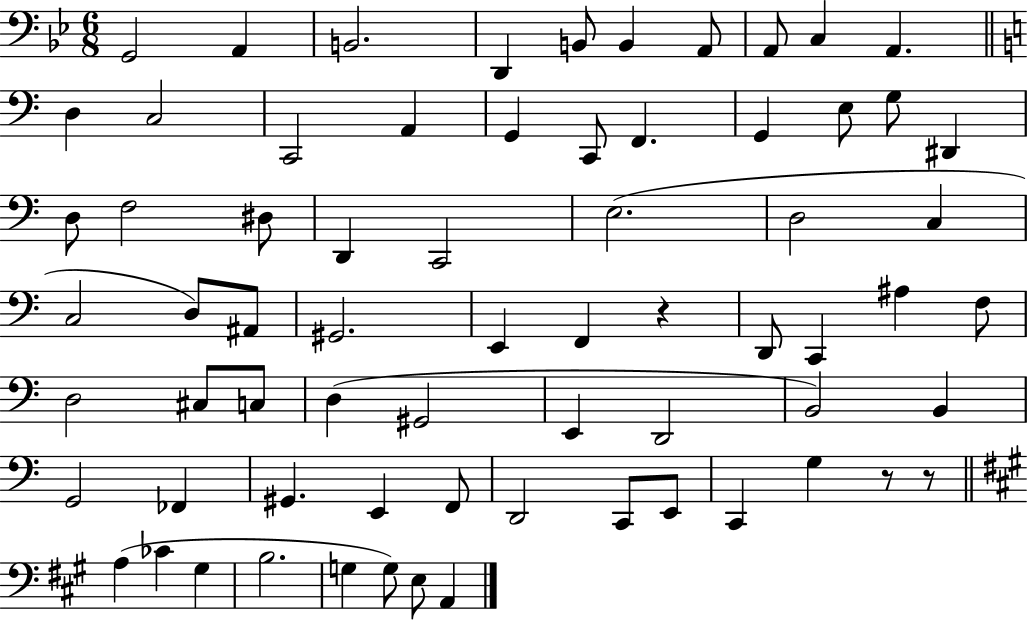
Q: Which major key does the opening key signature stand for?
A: Bb major